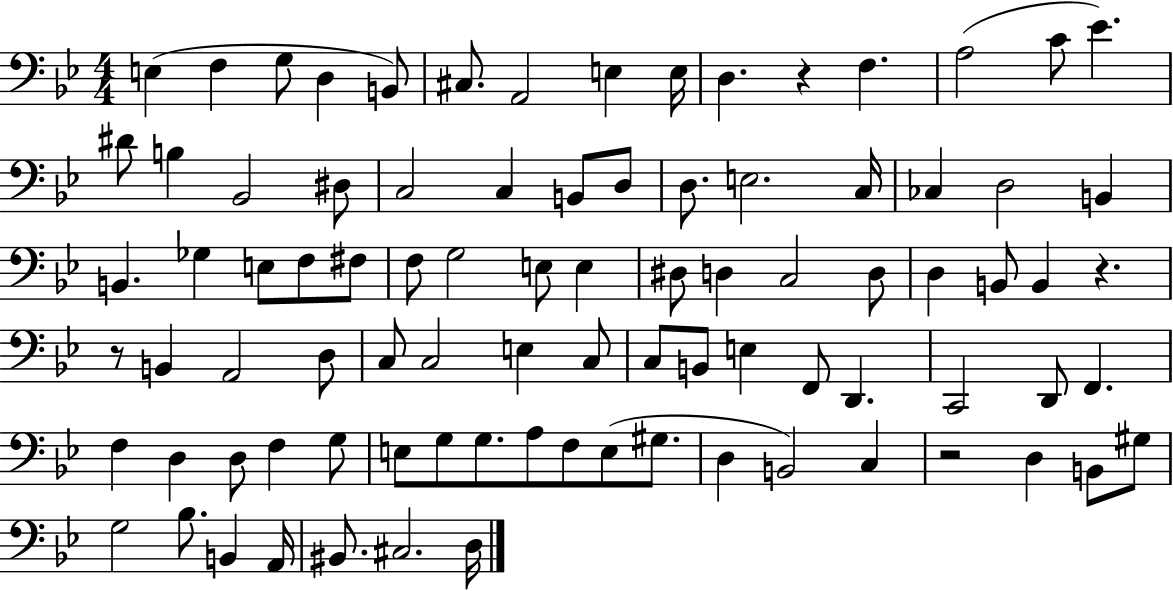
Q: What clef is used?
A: bass